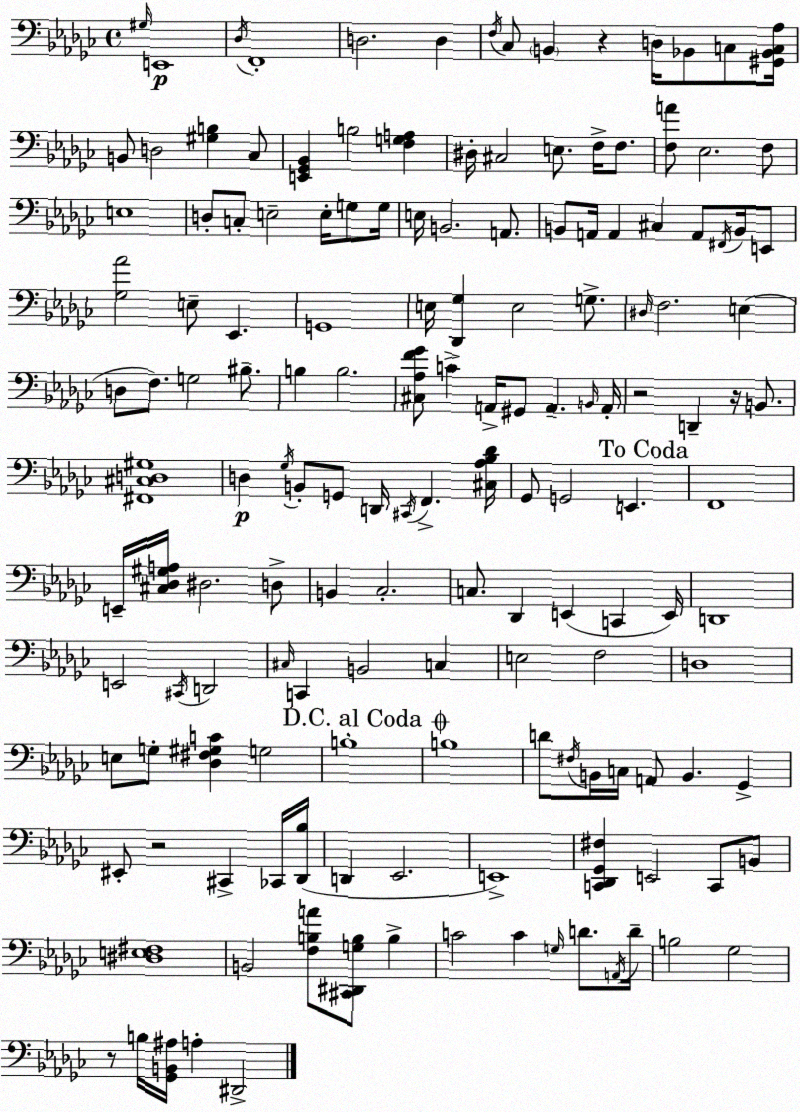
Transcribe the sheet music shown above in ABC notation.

X:1
T:
M:C
L:1/8
K:Ebm clef=bass
{^G,/2} !p!=E,,8 | {/D,/2} .F,,8 | =D,6 =D,2 | {/F,/2} C, =B,,2 z2 =D,/2 _B,, =C, [^G,,_B,,=C,A,]/2 |
=B,, =D,4 [^G,=B,]2 C, | [=E,,G,,B,,]2 =B,4 [F,=G,=A,]2 | .^D,/2 ^C,4 =E,3/2 !accent!F,/2 F,3/2 | [F,=A] E,6 F, |
=E,8 | .=D, .=C, !tenuto!=E,4 .=E,/2 =G, =G,/2 | =E,/2 =B,,6 =A,,3/2 | =B,, =A,,/2 =A,,2 ^C,2 =A,, {/^F,,/2} =B,,/2 =E,, |
[G,A]4 !tenuto!=E, _E,,3 | =G,,8 | =E,/2 [D,,G,]2 =E,4 !accent!=G,3/2 | {^D,/2} F,6 (=E,2 |
=D, F,3/2) =G,4 !tenuto!^B,3/2 | =B,2 =B,6 | [^C,A,FG] !accent!=C2 !accent!=A,,/2 ^G,, !tenuto!=A,,3 {=B,,/2} .=A,,/2 | z4 !tenuto!=D,,2 z/2 =B,,3/2 |
[^F,,^C,=D,^G,]8 | !p!=D,2 {/G,/2} .=B,, =G,, =D,,/2 {/^C,,/2} !accent!F,,3 [^C,A,_B,_D]/2 | G,, =G,,4 =E,,3 "^To Coda"| F,,8 |
!tenuto!=E,,/2 [^C,D,^G,=A,]/2 ^D,6 !accent!=D, | =B,,2 .C,6 | =C,3/2 D,,2 (=E,,2 =C,,2 =E,,/2) | =D,,8 |
=E,,4 {/^C,,/2} =D,,4 | {^C,/2} =C,,2 =B,,4 =C,2 | =E,4 F,4 | =D,8 |
=E, .=G, [D,^F,^G,=C]2 =G,4 | .=B,8 "^D.C. al Coda"| !coda!=B,8 | =D {/^F,/2} =B,,/2 =C,/2 =A,, =B,,3 !accent!G,,2 |
.^E,, z4 !accent!^C,,2 _C,,/2 ([D,,B,]/2 | =D,,2 E,,6 | !accent!=E,,8) | [=C,,D,,G,,^F,]2 =E,,4 =C,, =B,, |
[^D,=E,^F,]8 | =B,,4 [F,=B,=A] [^C,,^D,,=G,=B,] !accent!=B,2 | =C4 =C2 {=G,/2} =D3/2 {/=A,,/2} !tenuto!=D/2 | =B,4 G,4 |
z =B,/2 [G,,=B,,^A,]/2 .=A,2 !accent!^D,,4 |]